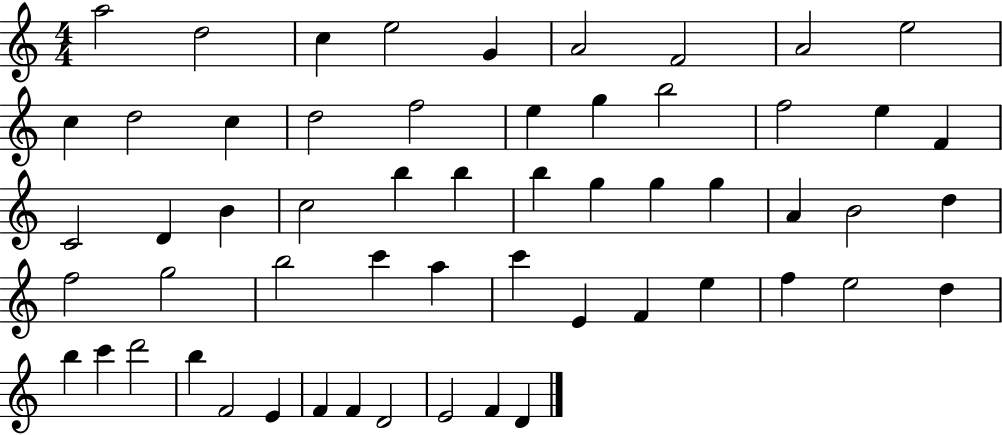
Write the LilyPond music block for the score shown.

{
  \clef treble
  \numericTimeSignature
  \time 4/4
  \key c \major
  a''2 d''2 | c''4 e''2 g'4 | a'2 f'2 | a'2 e''2 | \break c''4 d''2 c''4 | d''2 f''2 | e''4 g''4 b''2 | f''2 e''4 f'4 | \break c'2 d'4 b'4 | c''2 b''4 b''4 | b''4 g''4 g''4 g''4 | a'4 b'2 d''4 | \break f''2 g''2 | b''2 c'''4 a''4 | c'''4 e'4 f'4 e''4 | f''4 e''2 d''4 | \break b''4 c'''4 d'''2 | b''4 f'2 e'4 | f'4 f'4 d'2 | e'2 f'4 d'4 | \break \bar "|."
}